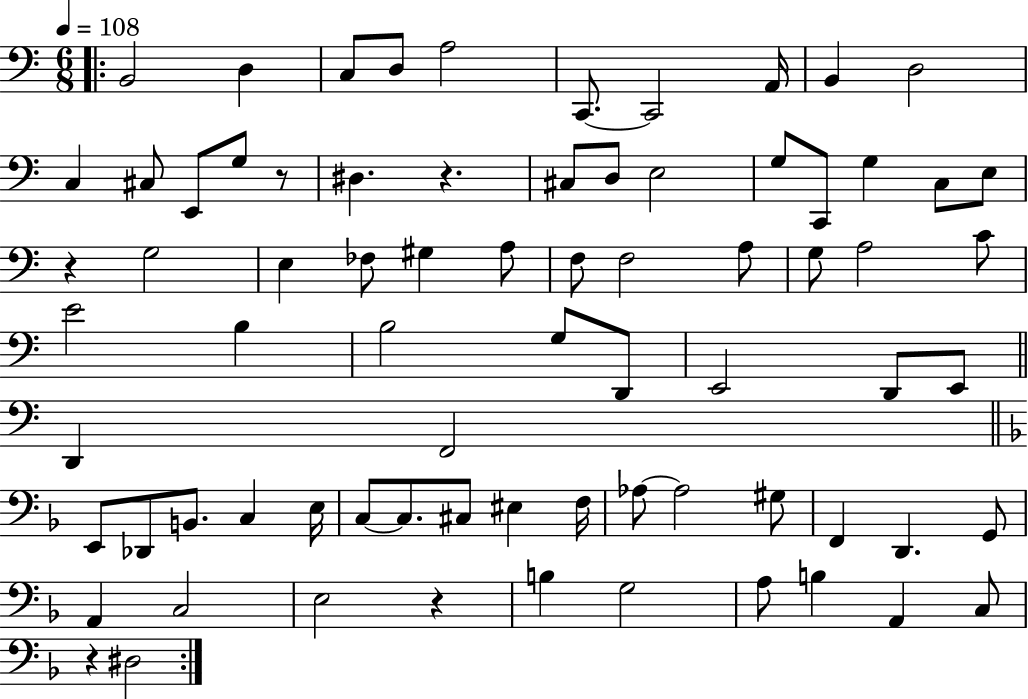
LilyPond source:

{
  \clef bass
  \numericTimeSignature
  \time 6/8
  \key c \major
  \tempo 4 = 108
  \repeat volta 2 { \bar ".|:" b,2 d4 | c8 d8 a2 | c,8.~ c,2 a,16 | b,4 d2 | \break c4 cis8 e,8 g8 r8 | dis4. r4. | cis8 d8 e2 | g8 c,8 g4 c8 e8 | \break r4 g2 | e4 fes8 gis4 a8 | f8 f2 a8 | g8 a2 c'8 | \break e'2 b4 | b2 g8 d,8 | e,2 d,8 e,8 | \bar "||" \break \key c \major d,4 f,2 | \bar "||" \break \key f \major e,8 des,8 b,8. c4 e16 | c8~ c8. cis8 eis4 f16 | aes8~ aes2 gis8 | f,4 d,4. g,8 | \break a,4 c2 | e2 r4 | b4 g2 | a8 b4 a,4 c8 | \break r4 dis2 | }
}